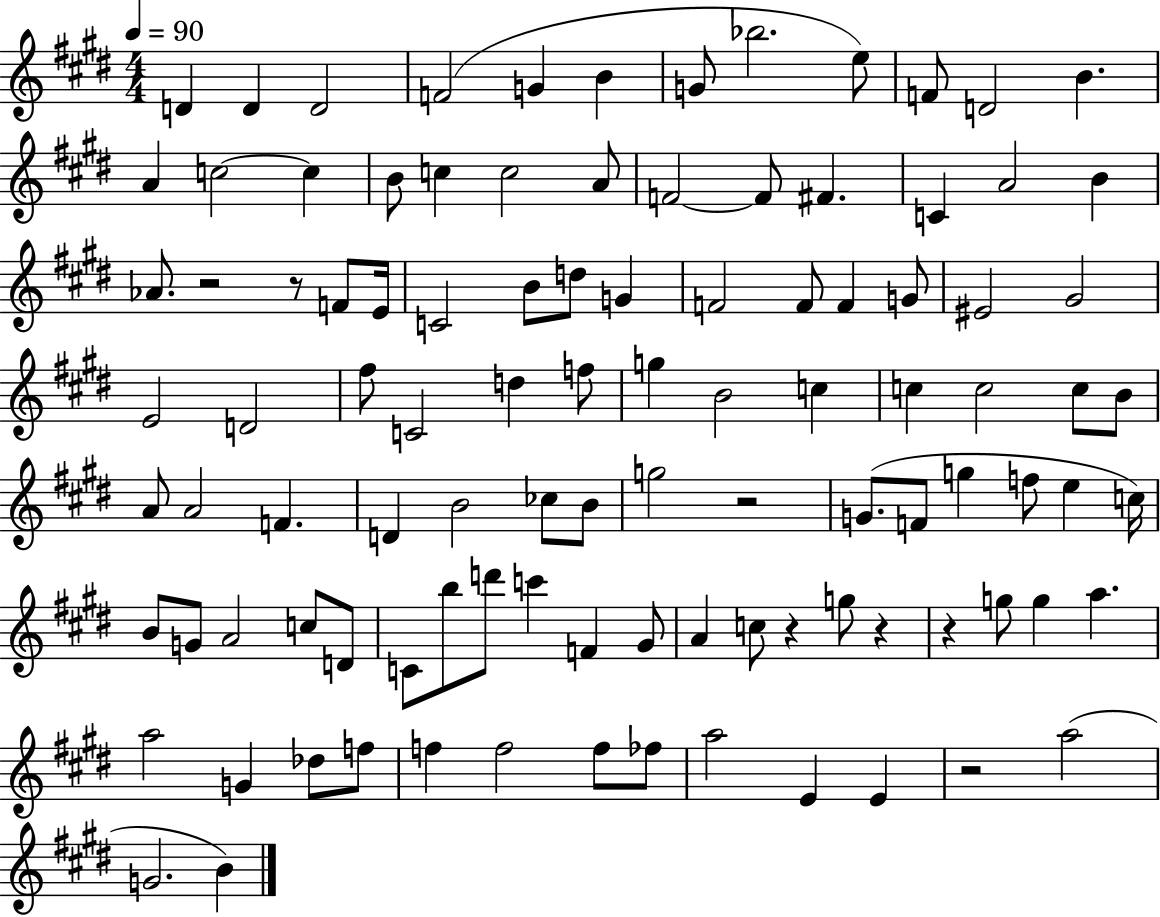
X:1
T:
M:4/4
L:1/8
Q:1/4=90
K:E
=D2 =D2 =D4 | (=F4 =G2 B2 | =G _b6 e) | =F =D4 B3 |
A2 =c4- =c2 | B =c2 =c4 A | =F4- =F ^F3 | =C2 A4 B2 |
_A3/2 z4 z =F E/2 | =C4 B =d =G2 | =F4 =F =F2 =G | ^E4 G4 |
E4 =D4 | f =C4 =d2 =f | =g2 B4 =c2 | =c2 =c4 =c B |
A A4 =F3 | =D2 B4 _c B | =g4 z4 | (=G3/2 =F =g2 =f e2 =c/2) |
B =G A4 =c =D | =C b =d' =c'2 =F2 G | A2 =c z2 =g z2 | z2 =g =g2 a3 |
a4 =G2 _d =f | =f2 =f4 =f _f | a4 E2 E2 | z4 (a4 |
=G6 B2) |]